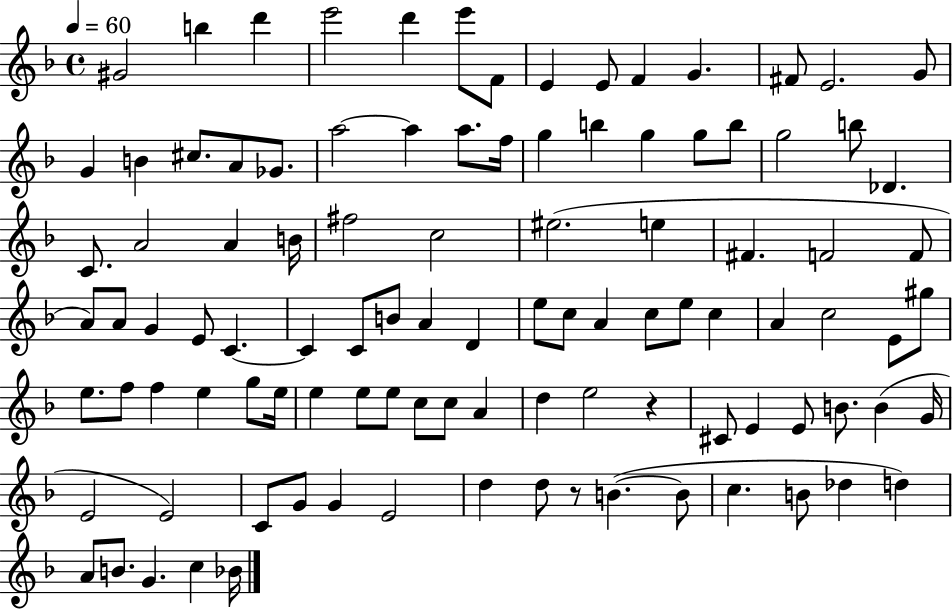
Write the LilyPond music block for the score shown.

{
  \clef treble
  \time 4/4
  \defaultTimeSignature
  \key f \major
  \tempo 4 = 60
  gis'2 b''4 d'''4 | e'''2 d'''4 e'''8 f'8 | e'4 e'8 f'4 g'4. | fis'8 e'2. g'8 | \break g'4 b'4 cis''8. a'8 ges'8. | a''2~ a''4 a''8. f''16 | g''4 b''4 g''4 g''8 b''8 | g''2 b''8 des'4. | \break c'8. a'2 a'4 b'16 | fis''2 c''2 | eis''2.( e''4 | fis'4. f'2 f'8 | \break a'8) a'8 g'4 e'8 c'4.~ | c'4 c'8 b'8 a'4 d'4 | e''8 c''8 a'4 c''8 e''8 c''4 | a'4 c''2 e'8 gis''8 | \break e''8. f''8 f''4 e''4 g''8 e''16 | e''4 e''8 e''8 c''8 c''8 a'4 | d''4 e''2 r4 | cis'8 e'4 e'8 b'8. b'4( g'16 | \break e'2 e'2) | c'8 g'8 g'4 e'2 | d''4 d''8 r8 b'4.~( b'8 | c''4. b'8 des''4 d''4) | \break a'8 b'8. g'4. c''4 bes'16 | \bar "|."
}